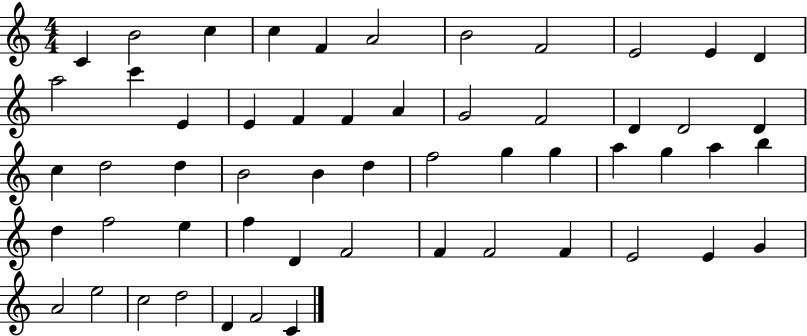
X:1
T:
M:4/4
L:1/8
K:C
C2 B4 c2 | c2 F2 A4 | B4 F4 | E4 E2 D2 |
a4 c'2 E2 | E2 F2 F2 A2 | G4 F4 | D2 D4 D2 |
c2 d4 d2 | B4 B2 d2 | f4 g2 g2 | a2 g2 a2 b2 |
d2 f4 e2 | f2 D2 F4 | F2 F4 F2 | E4 E2 G2 |
A4 e4 | c4 d4 | D2 F4 C2 |]